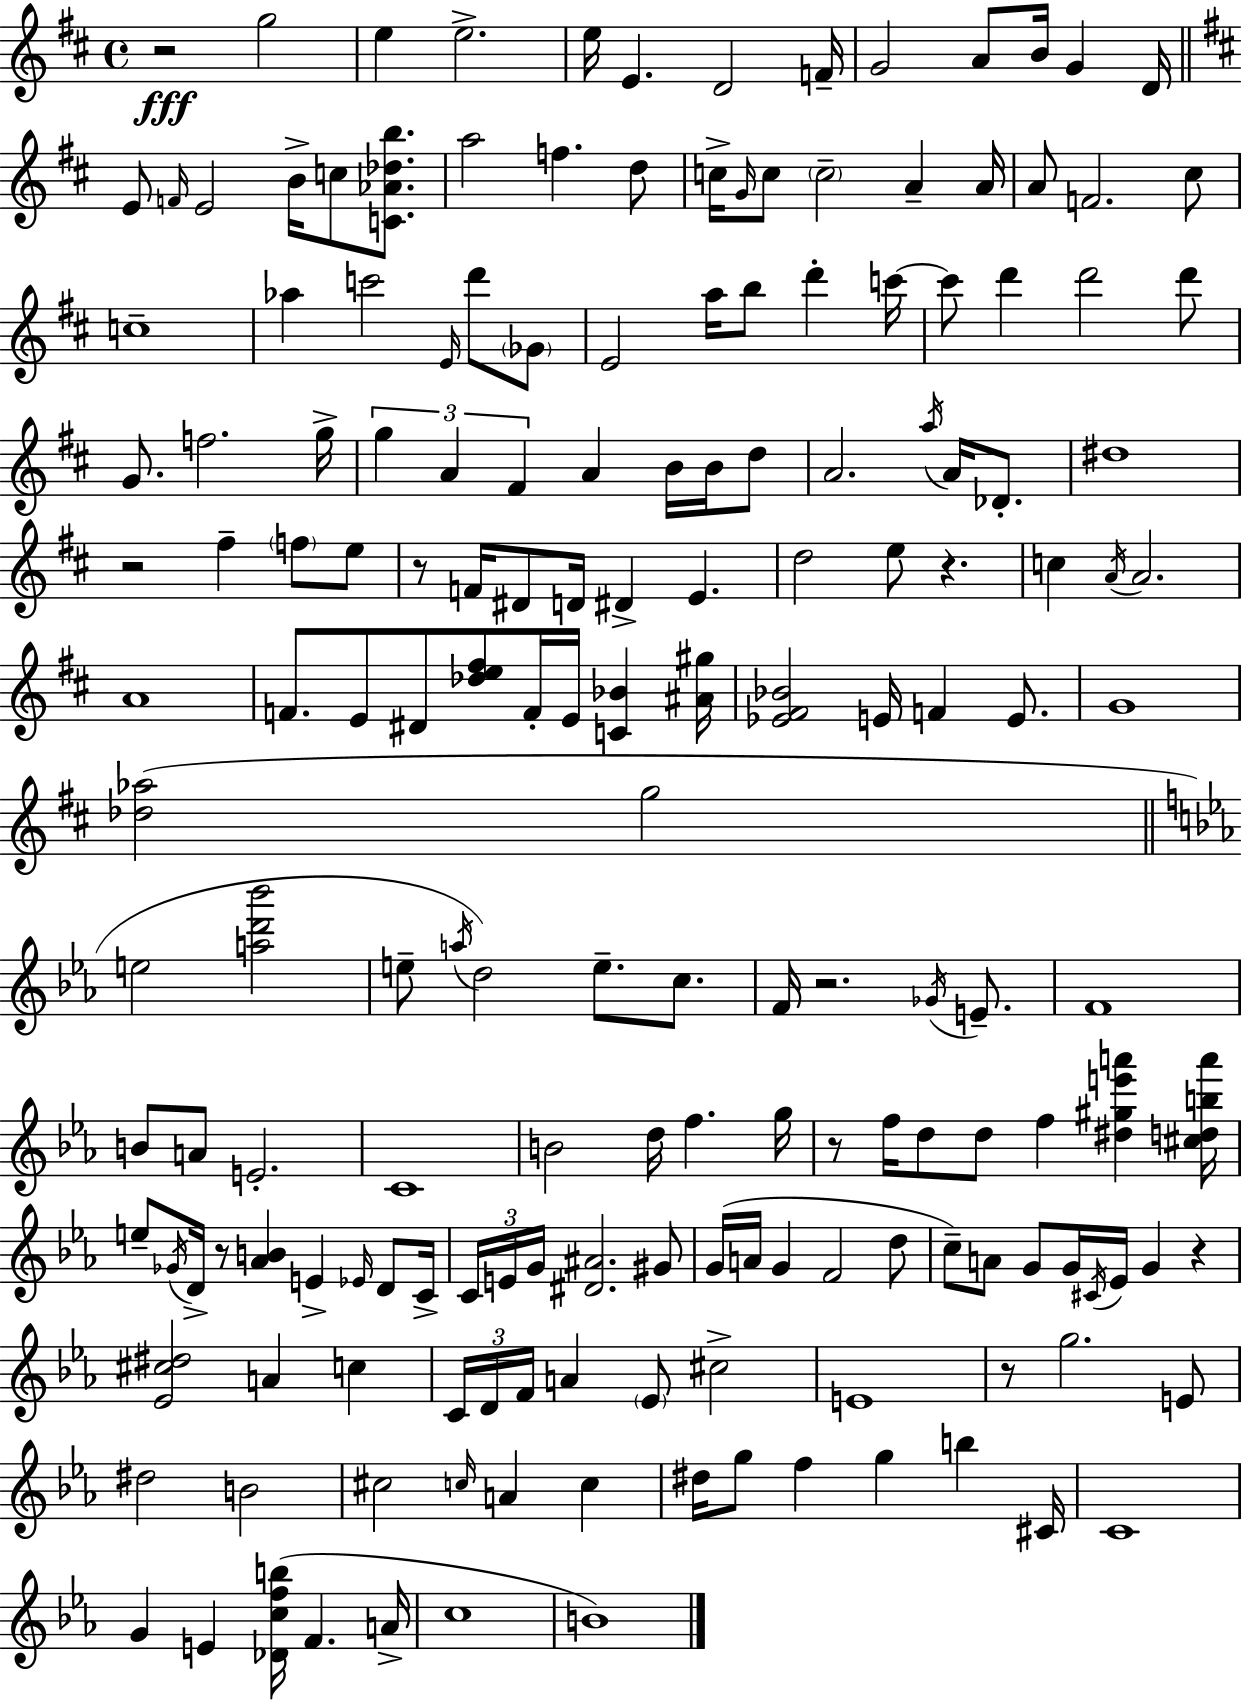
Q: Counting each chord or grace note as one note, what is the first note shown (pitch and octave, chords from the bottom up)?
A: G5